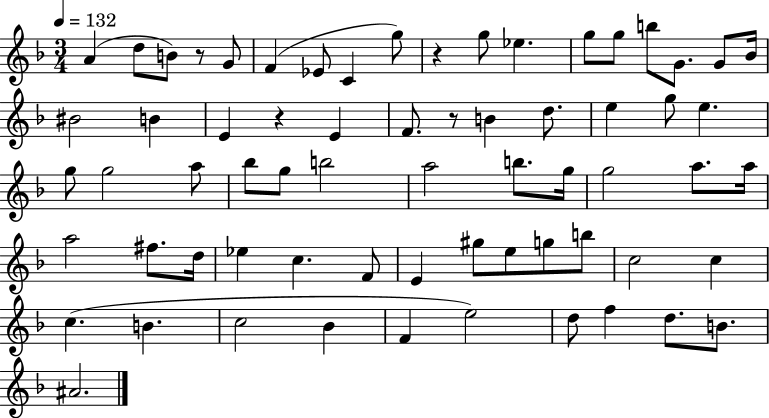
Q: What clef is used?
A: treble